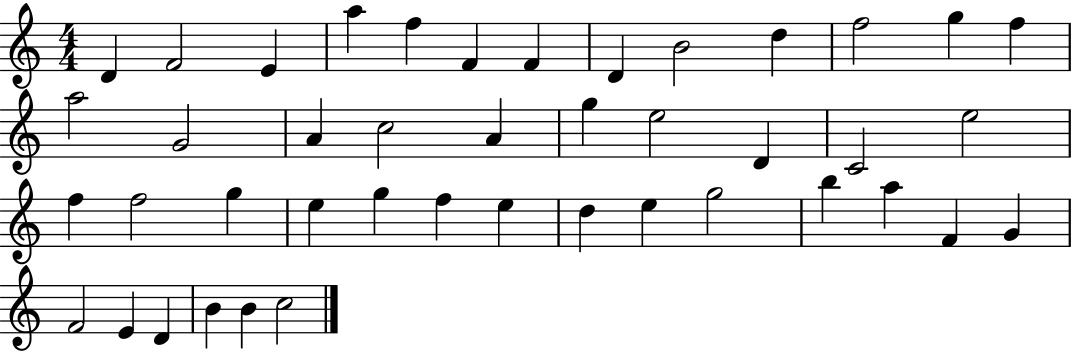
X:1
T:
M:4/4
L:1/8
K:C
D2 F4 E2 | a2 f2 F2 F2 | D2 B4 d2 | f4 g2 f2 |
a4 G4 | A2 c4 A2 | g2 e4 D2 | C4 e4 |
f2 f4 g2 | e2 g2 f2 e2 | d2 e2 g4 | b2 a2 F2 G2 |
F4 E2 D2 | B2 B2 c4 |]